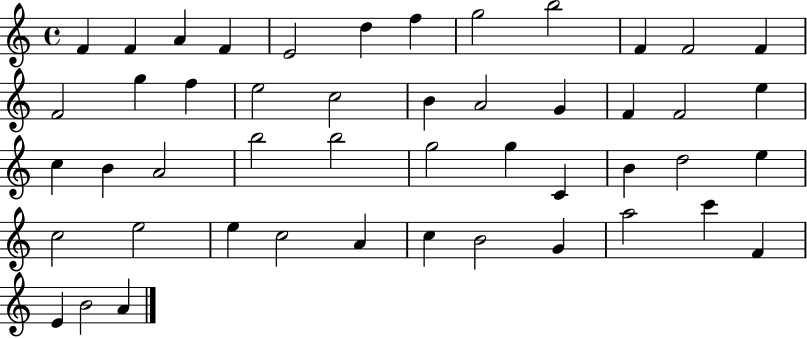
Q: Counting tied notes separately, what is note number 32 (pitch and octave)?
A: B4